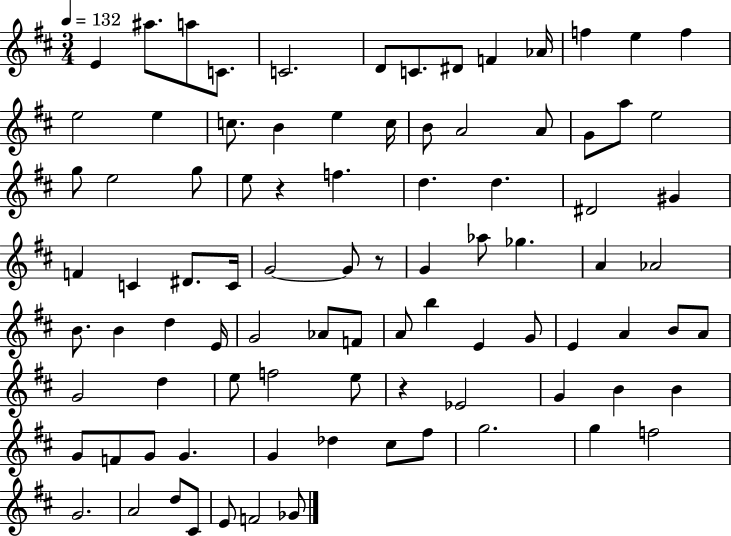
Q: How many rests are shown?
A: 3